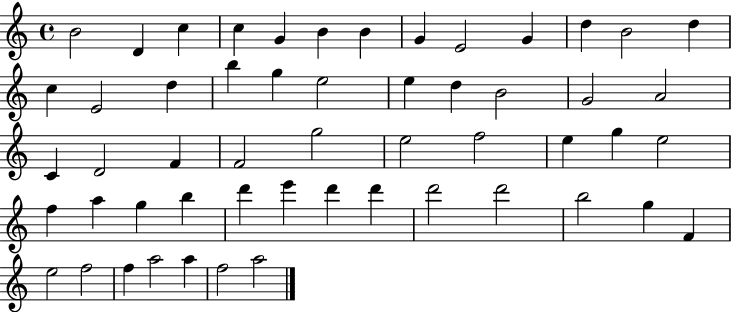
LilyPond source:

{
  \clef treble
  \time 4/4
  \defaultTimeSignature
  \key c \major
  b'2 d'4 c''4 | c''4 g'4 b'4 b'4 | g'4 e'2 g'4 | d''4 b'2 d''4 | \break c''4 e'2 d''4 | b''4 g''4 e''2 | e''4 d''4 b'2 | g'2 a'2 | \break c'4 d'2 f'4 | f'2 g''2 | e''2 f''2 | e''4 g''4 e''2 | \break f''4 a''4 g''4 b''4 | d'''4 e'''4 d'''4 d'''4 | d'''2 d'''2 | b''2 g''4 f'4 | \break e''2 f''2 | f''4 a''2 a''4 | f''2 a''2 | \bar "|."
}